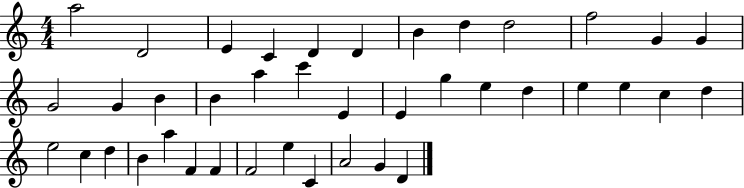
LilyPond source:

{
  \clef treble
  \numericTimeSignature
  \time 4/4
  \key c \major
  a''2 d'2 | e'4 c'4 d'4 d'4 | b'4 d''4 d''2 | f''2 g'4 g'4 | \break g'2 g'4 b'4 | b'4 a''4 c'''4 e'4 | e'4 g''4 e''4 d''4 | e''4 e''4 c''4 d''4 | \break e''2 c''4 d''4 | b'4 a''4 f'4 f'4 | f'2 e''4 c'4 | a'2 g'4 d'4 | \break \bar "|."
}